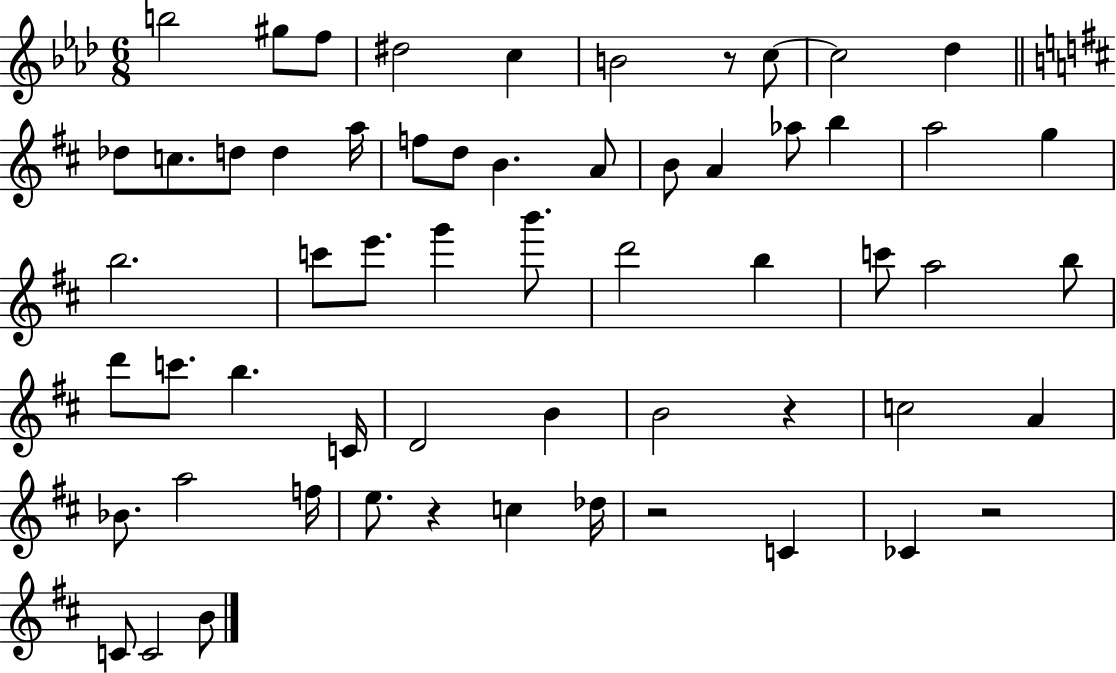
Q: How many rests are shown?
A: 5